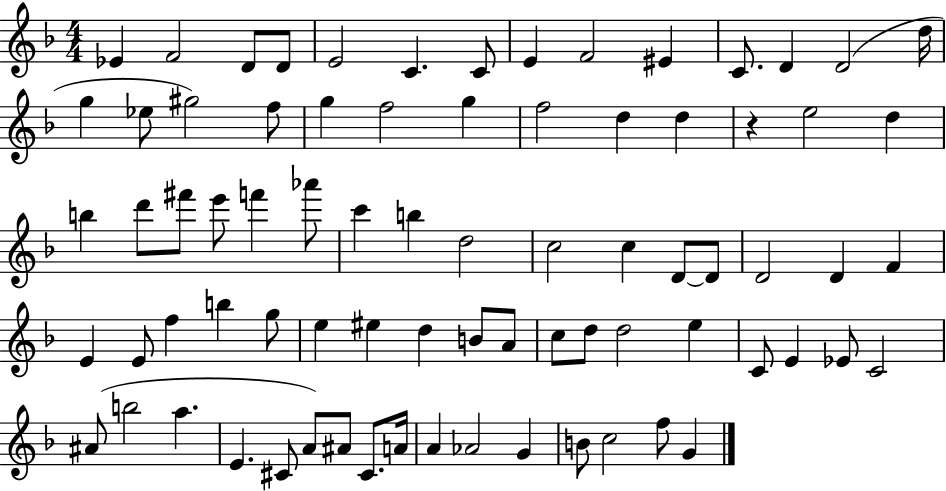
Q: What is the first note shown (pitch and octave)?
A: Eb4